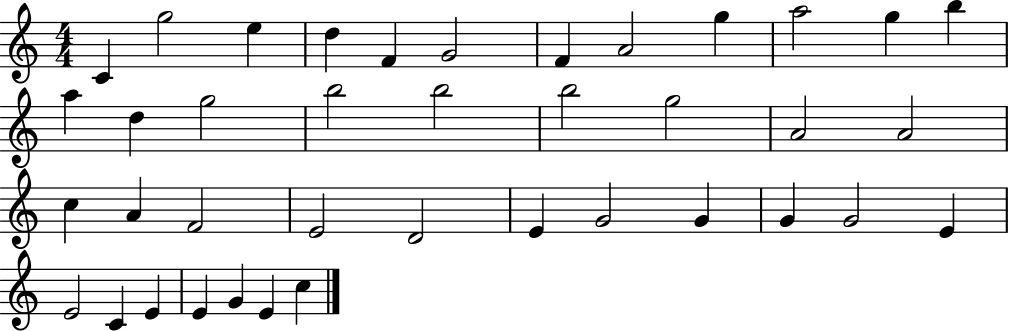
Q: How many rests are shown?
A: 0